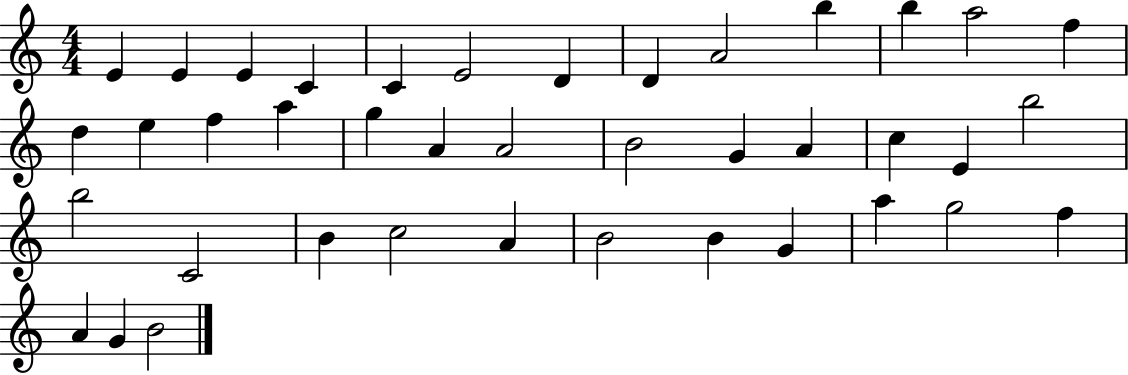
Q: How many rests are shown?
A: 0